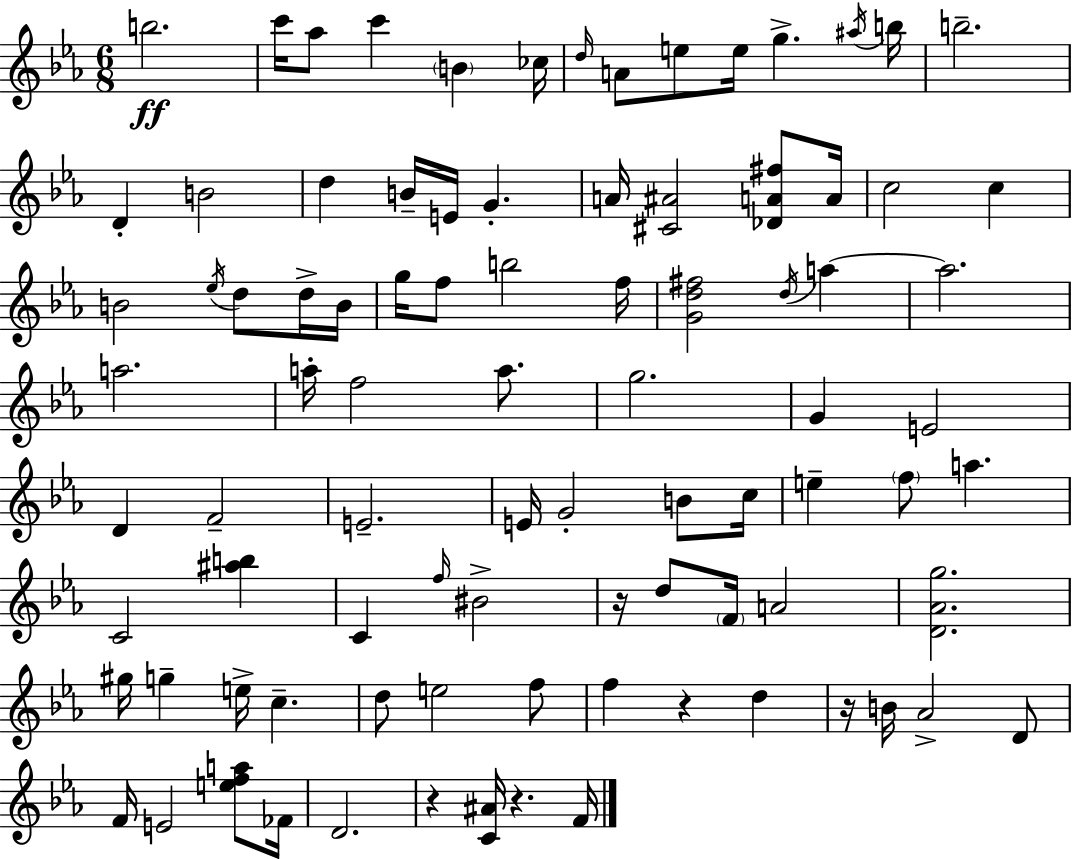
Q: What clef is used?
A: treble